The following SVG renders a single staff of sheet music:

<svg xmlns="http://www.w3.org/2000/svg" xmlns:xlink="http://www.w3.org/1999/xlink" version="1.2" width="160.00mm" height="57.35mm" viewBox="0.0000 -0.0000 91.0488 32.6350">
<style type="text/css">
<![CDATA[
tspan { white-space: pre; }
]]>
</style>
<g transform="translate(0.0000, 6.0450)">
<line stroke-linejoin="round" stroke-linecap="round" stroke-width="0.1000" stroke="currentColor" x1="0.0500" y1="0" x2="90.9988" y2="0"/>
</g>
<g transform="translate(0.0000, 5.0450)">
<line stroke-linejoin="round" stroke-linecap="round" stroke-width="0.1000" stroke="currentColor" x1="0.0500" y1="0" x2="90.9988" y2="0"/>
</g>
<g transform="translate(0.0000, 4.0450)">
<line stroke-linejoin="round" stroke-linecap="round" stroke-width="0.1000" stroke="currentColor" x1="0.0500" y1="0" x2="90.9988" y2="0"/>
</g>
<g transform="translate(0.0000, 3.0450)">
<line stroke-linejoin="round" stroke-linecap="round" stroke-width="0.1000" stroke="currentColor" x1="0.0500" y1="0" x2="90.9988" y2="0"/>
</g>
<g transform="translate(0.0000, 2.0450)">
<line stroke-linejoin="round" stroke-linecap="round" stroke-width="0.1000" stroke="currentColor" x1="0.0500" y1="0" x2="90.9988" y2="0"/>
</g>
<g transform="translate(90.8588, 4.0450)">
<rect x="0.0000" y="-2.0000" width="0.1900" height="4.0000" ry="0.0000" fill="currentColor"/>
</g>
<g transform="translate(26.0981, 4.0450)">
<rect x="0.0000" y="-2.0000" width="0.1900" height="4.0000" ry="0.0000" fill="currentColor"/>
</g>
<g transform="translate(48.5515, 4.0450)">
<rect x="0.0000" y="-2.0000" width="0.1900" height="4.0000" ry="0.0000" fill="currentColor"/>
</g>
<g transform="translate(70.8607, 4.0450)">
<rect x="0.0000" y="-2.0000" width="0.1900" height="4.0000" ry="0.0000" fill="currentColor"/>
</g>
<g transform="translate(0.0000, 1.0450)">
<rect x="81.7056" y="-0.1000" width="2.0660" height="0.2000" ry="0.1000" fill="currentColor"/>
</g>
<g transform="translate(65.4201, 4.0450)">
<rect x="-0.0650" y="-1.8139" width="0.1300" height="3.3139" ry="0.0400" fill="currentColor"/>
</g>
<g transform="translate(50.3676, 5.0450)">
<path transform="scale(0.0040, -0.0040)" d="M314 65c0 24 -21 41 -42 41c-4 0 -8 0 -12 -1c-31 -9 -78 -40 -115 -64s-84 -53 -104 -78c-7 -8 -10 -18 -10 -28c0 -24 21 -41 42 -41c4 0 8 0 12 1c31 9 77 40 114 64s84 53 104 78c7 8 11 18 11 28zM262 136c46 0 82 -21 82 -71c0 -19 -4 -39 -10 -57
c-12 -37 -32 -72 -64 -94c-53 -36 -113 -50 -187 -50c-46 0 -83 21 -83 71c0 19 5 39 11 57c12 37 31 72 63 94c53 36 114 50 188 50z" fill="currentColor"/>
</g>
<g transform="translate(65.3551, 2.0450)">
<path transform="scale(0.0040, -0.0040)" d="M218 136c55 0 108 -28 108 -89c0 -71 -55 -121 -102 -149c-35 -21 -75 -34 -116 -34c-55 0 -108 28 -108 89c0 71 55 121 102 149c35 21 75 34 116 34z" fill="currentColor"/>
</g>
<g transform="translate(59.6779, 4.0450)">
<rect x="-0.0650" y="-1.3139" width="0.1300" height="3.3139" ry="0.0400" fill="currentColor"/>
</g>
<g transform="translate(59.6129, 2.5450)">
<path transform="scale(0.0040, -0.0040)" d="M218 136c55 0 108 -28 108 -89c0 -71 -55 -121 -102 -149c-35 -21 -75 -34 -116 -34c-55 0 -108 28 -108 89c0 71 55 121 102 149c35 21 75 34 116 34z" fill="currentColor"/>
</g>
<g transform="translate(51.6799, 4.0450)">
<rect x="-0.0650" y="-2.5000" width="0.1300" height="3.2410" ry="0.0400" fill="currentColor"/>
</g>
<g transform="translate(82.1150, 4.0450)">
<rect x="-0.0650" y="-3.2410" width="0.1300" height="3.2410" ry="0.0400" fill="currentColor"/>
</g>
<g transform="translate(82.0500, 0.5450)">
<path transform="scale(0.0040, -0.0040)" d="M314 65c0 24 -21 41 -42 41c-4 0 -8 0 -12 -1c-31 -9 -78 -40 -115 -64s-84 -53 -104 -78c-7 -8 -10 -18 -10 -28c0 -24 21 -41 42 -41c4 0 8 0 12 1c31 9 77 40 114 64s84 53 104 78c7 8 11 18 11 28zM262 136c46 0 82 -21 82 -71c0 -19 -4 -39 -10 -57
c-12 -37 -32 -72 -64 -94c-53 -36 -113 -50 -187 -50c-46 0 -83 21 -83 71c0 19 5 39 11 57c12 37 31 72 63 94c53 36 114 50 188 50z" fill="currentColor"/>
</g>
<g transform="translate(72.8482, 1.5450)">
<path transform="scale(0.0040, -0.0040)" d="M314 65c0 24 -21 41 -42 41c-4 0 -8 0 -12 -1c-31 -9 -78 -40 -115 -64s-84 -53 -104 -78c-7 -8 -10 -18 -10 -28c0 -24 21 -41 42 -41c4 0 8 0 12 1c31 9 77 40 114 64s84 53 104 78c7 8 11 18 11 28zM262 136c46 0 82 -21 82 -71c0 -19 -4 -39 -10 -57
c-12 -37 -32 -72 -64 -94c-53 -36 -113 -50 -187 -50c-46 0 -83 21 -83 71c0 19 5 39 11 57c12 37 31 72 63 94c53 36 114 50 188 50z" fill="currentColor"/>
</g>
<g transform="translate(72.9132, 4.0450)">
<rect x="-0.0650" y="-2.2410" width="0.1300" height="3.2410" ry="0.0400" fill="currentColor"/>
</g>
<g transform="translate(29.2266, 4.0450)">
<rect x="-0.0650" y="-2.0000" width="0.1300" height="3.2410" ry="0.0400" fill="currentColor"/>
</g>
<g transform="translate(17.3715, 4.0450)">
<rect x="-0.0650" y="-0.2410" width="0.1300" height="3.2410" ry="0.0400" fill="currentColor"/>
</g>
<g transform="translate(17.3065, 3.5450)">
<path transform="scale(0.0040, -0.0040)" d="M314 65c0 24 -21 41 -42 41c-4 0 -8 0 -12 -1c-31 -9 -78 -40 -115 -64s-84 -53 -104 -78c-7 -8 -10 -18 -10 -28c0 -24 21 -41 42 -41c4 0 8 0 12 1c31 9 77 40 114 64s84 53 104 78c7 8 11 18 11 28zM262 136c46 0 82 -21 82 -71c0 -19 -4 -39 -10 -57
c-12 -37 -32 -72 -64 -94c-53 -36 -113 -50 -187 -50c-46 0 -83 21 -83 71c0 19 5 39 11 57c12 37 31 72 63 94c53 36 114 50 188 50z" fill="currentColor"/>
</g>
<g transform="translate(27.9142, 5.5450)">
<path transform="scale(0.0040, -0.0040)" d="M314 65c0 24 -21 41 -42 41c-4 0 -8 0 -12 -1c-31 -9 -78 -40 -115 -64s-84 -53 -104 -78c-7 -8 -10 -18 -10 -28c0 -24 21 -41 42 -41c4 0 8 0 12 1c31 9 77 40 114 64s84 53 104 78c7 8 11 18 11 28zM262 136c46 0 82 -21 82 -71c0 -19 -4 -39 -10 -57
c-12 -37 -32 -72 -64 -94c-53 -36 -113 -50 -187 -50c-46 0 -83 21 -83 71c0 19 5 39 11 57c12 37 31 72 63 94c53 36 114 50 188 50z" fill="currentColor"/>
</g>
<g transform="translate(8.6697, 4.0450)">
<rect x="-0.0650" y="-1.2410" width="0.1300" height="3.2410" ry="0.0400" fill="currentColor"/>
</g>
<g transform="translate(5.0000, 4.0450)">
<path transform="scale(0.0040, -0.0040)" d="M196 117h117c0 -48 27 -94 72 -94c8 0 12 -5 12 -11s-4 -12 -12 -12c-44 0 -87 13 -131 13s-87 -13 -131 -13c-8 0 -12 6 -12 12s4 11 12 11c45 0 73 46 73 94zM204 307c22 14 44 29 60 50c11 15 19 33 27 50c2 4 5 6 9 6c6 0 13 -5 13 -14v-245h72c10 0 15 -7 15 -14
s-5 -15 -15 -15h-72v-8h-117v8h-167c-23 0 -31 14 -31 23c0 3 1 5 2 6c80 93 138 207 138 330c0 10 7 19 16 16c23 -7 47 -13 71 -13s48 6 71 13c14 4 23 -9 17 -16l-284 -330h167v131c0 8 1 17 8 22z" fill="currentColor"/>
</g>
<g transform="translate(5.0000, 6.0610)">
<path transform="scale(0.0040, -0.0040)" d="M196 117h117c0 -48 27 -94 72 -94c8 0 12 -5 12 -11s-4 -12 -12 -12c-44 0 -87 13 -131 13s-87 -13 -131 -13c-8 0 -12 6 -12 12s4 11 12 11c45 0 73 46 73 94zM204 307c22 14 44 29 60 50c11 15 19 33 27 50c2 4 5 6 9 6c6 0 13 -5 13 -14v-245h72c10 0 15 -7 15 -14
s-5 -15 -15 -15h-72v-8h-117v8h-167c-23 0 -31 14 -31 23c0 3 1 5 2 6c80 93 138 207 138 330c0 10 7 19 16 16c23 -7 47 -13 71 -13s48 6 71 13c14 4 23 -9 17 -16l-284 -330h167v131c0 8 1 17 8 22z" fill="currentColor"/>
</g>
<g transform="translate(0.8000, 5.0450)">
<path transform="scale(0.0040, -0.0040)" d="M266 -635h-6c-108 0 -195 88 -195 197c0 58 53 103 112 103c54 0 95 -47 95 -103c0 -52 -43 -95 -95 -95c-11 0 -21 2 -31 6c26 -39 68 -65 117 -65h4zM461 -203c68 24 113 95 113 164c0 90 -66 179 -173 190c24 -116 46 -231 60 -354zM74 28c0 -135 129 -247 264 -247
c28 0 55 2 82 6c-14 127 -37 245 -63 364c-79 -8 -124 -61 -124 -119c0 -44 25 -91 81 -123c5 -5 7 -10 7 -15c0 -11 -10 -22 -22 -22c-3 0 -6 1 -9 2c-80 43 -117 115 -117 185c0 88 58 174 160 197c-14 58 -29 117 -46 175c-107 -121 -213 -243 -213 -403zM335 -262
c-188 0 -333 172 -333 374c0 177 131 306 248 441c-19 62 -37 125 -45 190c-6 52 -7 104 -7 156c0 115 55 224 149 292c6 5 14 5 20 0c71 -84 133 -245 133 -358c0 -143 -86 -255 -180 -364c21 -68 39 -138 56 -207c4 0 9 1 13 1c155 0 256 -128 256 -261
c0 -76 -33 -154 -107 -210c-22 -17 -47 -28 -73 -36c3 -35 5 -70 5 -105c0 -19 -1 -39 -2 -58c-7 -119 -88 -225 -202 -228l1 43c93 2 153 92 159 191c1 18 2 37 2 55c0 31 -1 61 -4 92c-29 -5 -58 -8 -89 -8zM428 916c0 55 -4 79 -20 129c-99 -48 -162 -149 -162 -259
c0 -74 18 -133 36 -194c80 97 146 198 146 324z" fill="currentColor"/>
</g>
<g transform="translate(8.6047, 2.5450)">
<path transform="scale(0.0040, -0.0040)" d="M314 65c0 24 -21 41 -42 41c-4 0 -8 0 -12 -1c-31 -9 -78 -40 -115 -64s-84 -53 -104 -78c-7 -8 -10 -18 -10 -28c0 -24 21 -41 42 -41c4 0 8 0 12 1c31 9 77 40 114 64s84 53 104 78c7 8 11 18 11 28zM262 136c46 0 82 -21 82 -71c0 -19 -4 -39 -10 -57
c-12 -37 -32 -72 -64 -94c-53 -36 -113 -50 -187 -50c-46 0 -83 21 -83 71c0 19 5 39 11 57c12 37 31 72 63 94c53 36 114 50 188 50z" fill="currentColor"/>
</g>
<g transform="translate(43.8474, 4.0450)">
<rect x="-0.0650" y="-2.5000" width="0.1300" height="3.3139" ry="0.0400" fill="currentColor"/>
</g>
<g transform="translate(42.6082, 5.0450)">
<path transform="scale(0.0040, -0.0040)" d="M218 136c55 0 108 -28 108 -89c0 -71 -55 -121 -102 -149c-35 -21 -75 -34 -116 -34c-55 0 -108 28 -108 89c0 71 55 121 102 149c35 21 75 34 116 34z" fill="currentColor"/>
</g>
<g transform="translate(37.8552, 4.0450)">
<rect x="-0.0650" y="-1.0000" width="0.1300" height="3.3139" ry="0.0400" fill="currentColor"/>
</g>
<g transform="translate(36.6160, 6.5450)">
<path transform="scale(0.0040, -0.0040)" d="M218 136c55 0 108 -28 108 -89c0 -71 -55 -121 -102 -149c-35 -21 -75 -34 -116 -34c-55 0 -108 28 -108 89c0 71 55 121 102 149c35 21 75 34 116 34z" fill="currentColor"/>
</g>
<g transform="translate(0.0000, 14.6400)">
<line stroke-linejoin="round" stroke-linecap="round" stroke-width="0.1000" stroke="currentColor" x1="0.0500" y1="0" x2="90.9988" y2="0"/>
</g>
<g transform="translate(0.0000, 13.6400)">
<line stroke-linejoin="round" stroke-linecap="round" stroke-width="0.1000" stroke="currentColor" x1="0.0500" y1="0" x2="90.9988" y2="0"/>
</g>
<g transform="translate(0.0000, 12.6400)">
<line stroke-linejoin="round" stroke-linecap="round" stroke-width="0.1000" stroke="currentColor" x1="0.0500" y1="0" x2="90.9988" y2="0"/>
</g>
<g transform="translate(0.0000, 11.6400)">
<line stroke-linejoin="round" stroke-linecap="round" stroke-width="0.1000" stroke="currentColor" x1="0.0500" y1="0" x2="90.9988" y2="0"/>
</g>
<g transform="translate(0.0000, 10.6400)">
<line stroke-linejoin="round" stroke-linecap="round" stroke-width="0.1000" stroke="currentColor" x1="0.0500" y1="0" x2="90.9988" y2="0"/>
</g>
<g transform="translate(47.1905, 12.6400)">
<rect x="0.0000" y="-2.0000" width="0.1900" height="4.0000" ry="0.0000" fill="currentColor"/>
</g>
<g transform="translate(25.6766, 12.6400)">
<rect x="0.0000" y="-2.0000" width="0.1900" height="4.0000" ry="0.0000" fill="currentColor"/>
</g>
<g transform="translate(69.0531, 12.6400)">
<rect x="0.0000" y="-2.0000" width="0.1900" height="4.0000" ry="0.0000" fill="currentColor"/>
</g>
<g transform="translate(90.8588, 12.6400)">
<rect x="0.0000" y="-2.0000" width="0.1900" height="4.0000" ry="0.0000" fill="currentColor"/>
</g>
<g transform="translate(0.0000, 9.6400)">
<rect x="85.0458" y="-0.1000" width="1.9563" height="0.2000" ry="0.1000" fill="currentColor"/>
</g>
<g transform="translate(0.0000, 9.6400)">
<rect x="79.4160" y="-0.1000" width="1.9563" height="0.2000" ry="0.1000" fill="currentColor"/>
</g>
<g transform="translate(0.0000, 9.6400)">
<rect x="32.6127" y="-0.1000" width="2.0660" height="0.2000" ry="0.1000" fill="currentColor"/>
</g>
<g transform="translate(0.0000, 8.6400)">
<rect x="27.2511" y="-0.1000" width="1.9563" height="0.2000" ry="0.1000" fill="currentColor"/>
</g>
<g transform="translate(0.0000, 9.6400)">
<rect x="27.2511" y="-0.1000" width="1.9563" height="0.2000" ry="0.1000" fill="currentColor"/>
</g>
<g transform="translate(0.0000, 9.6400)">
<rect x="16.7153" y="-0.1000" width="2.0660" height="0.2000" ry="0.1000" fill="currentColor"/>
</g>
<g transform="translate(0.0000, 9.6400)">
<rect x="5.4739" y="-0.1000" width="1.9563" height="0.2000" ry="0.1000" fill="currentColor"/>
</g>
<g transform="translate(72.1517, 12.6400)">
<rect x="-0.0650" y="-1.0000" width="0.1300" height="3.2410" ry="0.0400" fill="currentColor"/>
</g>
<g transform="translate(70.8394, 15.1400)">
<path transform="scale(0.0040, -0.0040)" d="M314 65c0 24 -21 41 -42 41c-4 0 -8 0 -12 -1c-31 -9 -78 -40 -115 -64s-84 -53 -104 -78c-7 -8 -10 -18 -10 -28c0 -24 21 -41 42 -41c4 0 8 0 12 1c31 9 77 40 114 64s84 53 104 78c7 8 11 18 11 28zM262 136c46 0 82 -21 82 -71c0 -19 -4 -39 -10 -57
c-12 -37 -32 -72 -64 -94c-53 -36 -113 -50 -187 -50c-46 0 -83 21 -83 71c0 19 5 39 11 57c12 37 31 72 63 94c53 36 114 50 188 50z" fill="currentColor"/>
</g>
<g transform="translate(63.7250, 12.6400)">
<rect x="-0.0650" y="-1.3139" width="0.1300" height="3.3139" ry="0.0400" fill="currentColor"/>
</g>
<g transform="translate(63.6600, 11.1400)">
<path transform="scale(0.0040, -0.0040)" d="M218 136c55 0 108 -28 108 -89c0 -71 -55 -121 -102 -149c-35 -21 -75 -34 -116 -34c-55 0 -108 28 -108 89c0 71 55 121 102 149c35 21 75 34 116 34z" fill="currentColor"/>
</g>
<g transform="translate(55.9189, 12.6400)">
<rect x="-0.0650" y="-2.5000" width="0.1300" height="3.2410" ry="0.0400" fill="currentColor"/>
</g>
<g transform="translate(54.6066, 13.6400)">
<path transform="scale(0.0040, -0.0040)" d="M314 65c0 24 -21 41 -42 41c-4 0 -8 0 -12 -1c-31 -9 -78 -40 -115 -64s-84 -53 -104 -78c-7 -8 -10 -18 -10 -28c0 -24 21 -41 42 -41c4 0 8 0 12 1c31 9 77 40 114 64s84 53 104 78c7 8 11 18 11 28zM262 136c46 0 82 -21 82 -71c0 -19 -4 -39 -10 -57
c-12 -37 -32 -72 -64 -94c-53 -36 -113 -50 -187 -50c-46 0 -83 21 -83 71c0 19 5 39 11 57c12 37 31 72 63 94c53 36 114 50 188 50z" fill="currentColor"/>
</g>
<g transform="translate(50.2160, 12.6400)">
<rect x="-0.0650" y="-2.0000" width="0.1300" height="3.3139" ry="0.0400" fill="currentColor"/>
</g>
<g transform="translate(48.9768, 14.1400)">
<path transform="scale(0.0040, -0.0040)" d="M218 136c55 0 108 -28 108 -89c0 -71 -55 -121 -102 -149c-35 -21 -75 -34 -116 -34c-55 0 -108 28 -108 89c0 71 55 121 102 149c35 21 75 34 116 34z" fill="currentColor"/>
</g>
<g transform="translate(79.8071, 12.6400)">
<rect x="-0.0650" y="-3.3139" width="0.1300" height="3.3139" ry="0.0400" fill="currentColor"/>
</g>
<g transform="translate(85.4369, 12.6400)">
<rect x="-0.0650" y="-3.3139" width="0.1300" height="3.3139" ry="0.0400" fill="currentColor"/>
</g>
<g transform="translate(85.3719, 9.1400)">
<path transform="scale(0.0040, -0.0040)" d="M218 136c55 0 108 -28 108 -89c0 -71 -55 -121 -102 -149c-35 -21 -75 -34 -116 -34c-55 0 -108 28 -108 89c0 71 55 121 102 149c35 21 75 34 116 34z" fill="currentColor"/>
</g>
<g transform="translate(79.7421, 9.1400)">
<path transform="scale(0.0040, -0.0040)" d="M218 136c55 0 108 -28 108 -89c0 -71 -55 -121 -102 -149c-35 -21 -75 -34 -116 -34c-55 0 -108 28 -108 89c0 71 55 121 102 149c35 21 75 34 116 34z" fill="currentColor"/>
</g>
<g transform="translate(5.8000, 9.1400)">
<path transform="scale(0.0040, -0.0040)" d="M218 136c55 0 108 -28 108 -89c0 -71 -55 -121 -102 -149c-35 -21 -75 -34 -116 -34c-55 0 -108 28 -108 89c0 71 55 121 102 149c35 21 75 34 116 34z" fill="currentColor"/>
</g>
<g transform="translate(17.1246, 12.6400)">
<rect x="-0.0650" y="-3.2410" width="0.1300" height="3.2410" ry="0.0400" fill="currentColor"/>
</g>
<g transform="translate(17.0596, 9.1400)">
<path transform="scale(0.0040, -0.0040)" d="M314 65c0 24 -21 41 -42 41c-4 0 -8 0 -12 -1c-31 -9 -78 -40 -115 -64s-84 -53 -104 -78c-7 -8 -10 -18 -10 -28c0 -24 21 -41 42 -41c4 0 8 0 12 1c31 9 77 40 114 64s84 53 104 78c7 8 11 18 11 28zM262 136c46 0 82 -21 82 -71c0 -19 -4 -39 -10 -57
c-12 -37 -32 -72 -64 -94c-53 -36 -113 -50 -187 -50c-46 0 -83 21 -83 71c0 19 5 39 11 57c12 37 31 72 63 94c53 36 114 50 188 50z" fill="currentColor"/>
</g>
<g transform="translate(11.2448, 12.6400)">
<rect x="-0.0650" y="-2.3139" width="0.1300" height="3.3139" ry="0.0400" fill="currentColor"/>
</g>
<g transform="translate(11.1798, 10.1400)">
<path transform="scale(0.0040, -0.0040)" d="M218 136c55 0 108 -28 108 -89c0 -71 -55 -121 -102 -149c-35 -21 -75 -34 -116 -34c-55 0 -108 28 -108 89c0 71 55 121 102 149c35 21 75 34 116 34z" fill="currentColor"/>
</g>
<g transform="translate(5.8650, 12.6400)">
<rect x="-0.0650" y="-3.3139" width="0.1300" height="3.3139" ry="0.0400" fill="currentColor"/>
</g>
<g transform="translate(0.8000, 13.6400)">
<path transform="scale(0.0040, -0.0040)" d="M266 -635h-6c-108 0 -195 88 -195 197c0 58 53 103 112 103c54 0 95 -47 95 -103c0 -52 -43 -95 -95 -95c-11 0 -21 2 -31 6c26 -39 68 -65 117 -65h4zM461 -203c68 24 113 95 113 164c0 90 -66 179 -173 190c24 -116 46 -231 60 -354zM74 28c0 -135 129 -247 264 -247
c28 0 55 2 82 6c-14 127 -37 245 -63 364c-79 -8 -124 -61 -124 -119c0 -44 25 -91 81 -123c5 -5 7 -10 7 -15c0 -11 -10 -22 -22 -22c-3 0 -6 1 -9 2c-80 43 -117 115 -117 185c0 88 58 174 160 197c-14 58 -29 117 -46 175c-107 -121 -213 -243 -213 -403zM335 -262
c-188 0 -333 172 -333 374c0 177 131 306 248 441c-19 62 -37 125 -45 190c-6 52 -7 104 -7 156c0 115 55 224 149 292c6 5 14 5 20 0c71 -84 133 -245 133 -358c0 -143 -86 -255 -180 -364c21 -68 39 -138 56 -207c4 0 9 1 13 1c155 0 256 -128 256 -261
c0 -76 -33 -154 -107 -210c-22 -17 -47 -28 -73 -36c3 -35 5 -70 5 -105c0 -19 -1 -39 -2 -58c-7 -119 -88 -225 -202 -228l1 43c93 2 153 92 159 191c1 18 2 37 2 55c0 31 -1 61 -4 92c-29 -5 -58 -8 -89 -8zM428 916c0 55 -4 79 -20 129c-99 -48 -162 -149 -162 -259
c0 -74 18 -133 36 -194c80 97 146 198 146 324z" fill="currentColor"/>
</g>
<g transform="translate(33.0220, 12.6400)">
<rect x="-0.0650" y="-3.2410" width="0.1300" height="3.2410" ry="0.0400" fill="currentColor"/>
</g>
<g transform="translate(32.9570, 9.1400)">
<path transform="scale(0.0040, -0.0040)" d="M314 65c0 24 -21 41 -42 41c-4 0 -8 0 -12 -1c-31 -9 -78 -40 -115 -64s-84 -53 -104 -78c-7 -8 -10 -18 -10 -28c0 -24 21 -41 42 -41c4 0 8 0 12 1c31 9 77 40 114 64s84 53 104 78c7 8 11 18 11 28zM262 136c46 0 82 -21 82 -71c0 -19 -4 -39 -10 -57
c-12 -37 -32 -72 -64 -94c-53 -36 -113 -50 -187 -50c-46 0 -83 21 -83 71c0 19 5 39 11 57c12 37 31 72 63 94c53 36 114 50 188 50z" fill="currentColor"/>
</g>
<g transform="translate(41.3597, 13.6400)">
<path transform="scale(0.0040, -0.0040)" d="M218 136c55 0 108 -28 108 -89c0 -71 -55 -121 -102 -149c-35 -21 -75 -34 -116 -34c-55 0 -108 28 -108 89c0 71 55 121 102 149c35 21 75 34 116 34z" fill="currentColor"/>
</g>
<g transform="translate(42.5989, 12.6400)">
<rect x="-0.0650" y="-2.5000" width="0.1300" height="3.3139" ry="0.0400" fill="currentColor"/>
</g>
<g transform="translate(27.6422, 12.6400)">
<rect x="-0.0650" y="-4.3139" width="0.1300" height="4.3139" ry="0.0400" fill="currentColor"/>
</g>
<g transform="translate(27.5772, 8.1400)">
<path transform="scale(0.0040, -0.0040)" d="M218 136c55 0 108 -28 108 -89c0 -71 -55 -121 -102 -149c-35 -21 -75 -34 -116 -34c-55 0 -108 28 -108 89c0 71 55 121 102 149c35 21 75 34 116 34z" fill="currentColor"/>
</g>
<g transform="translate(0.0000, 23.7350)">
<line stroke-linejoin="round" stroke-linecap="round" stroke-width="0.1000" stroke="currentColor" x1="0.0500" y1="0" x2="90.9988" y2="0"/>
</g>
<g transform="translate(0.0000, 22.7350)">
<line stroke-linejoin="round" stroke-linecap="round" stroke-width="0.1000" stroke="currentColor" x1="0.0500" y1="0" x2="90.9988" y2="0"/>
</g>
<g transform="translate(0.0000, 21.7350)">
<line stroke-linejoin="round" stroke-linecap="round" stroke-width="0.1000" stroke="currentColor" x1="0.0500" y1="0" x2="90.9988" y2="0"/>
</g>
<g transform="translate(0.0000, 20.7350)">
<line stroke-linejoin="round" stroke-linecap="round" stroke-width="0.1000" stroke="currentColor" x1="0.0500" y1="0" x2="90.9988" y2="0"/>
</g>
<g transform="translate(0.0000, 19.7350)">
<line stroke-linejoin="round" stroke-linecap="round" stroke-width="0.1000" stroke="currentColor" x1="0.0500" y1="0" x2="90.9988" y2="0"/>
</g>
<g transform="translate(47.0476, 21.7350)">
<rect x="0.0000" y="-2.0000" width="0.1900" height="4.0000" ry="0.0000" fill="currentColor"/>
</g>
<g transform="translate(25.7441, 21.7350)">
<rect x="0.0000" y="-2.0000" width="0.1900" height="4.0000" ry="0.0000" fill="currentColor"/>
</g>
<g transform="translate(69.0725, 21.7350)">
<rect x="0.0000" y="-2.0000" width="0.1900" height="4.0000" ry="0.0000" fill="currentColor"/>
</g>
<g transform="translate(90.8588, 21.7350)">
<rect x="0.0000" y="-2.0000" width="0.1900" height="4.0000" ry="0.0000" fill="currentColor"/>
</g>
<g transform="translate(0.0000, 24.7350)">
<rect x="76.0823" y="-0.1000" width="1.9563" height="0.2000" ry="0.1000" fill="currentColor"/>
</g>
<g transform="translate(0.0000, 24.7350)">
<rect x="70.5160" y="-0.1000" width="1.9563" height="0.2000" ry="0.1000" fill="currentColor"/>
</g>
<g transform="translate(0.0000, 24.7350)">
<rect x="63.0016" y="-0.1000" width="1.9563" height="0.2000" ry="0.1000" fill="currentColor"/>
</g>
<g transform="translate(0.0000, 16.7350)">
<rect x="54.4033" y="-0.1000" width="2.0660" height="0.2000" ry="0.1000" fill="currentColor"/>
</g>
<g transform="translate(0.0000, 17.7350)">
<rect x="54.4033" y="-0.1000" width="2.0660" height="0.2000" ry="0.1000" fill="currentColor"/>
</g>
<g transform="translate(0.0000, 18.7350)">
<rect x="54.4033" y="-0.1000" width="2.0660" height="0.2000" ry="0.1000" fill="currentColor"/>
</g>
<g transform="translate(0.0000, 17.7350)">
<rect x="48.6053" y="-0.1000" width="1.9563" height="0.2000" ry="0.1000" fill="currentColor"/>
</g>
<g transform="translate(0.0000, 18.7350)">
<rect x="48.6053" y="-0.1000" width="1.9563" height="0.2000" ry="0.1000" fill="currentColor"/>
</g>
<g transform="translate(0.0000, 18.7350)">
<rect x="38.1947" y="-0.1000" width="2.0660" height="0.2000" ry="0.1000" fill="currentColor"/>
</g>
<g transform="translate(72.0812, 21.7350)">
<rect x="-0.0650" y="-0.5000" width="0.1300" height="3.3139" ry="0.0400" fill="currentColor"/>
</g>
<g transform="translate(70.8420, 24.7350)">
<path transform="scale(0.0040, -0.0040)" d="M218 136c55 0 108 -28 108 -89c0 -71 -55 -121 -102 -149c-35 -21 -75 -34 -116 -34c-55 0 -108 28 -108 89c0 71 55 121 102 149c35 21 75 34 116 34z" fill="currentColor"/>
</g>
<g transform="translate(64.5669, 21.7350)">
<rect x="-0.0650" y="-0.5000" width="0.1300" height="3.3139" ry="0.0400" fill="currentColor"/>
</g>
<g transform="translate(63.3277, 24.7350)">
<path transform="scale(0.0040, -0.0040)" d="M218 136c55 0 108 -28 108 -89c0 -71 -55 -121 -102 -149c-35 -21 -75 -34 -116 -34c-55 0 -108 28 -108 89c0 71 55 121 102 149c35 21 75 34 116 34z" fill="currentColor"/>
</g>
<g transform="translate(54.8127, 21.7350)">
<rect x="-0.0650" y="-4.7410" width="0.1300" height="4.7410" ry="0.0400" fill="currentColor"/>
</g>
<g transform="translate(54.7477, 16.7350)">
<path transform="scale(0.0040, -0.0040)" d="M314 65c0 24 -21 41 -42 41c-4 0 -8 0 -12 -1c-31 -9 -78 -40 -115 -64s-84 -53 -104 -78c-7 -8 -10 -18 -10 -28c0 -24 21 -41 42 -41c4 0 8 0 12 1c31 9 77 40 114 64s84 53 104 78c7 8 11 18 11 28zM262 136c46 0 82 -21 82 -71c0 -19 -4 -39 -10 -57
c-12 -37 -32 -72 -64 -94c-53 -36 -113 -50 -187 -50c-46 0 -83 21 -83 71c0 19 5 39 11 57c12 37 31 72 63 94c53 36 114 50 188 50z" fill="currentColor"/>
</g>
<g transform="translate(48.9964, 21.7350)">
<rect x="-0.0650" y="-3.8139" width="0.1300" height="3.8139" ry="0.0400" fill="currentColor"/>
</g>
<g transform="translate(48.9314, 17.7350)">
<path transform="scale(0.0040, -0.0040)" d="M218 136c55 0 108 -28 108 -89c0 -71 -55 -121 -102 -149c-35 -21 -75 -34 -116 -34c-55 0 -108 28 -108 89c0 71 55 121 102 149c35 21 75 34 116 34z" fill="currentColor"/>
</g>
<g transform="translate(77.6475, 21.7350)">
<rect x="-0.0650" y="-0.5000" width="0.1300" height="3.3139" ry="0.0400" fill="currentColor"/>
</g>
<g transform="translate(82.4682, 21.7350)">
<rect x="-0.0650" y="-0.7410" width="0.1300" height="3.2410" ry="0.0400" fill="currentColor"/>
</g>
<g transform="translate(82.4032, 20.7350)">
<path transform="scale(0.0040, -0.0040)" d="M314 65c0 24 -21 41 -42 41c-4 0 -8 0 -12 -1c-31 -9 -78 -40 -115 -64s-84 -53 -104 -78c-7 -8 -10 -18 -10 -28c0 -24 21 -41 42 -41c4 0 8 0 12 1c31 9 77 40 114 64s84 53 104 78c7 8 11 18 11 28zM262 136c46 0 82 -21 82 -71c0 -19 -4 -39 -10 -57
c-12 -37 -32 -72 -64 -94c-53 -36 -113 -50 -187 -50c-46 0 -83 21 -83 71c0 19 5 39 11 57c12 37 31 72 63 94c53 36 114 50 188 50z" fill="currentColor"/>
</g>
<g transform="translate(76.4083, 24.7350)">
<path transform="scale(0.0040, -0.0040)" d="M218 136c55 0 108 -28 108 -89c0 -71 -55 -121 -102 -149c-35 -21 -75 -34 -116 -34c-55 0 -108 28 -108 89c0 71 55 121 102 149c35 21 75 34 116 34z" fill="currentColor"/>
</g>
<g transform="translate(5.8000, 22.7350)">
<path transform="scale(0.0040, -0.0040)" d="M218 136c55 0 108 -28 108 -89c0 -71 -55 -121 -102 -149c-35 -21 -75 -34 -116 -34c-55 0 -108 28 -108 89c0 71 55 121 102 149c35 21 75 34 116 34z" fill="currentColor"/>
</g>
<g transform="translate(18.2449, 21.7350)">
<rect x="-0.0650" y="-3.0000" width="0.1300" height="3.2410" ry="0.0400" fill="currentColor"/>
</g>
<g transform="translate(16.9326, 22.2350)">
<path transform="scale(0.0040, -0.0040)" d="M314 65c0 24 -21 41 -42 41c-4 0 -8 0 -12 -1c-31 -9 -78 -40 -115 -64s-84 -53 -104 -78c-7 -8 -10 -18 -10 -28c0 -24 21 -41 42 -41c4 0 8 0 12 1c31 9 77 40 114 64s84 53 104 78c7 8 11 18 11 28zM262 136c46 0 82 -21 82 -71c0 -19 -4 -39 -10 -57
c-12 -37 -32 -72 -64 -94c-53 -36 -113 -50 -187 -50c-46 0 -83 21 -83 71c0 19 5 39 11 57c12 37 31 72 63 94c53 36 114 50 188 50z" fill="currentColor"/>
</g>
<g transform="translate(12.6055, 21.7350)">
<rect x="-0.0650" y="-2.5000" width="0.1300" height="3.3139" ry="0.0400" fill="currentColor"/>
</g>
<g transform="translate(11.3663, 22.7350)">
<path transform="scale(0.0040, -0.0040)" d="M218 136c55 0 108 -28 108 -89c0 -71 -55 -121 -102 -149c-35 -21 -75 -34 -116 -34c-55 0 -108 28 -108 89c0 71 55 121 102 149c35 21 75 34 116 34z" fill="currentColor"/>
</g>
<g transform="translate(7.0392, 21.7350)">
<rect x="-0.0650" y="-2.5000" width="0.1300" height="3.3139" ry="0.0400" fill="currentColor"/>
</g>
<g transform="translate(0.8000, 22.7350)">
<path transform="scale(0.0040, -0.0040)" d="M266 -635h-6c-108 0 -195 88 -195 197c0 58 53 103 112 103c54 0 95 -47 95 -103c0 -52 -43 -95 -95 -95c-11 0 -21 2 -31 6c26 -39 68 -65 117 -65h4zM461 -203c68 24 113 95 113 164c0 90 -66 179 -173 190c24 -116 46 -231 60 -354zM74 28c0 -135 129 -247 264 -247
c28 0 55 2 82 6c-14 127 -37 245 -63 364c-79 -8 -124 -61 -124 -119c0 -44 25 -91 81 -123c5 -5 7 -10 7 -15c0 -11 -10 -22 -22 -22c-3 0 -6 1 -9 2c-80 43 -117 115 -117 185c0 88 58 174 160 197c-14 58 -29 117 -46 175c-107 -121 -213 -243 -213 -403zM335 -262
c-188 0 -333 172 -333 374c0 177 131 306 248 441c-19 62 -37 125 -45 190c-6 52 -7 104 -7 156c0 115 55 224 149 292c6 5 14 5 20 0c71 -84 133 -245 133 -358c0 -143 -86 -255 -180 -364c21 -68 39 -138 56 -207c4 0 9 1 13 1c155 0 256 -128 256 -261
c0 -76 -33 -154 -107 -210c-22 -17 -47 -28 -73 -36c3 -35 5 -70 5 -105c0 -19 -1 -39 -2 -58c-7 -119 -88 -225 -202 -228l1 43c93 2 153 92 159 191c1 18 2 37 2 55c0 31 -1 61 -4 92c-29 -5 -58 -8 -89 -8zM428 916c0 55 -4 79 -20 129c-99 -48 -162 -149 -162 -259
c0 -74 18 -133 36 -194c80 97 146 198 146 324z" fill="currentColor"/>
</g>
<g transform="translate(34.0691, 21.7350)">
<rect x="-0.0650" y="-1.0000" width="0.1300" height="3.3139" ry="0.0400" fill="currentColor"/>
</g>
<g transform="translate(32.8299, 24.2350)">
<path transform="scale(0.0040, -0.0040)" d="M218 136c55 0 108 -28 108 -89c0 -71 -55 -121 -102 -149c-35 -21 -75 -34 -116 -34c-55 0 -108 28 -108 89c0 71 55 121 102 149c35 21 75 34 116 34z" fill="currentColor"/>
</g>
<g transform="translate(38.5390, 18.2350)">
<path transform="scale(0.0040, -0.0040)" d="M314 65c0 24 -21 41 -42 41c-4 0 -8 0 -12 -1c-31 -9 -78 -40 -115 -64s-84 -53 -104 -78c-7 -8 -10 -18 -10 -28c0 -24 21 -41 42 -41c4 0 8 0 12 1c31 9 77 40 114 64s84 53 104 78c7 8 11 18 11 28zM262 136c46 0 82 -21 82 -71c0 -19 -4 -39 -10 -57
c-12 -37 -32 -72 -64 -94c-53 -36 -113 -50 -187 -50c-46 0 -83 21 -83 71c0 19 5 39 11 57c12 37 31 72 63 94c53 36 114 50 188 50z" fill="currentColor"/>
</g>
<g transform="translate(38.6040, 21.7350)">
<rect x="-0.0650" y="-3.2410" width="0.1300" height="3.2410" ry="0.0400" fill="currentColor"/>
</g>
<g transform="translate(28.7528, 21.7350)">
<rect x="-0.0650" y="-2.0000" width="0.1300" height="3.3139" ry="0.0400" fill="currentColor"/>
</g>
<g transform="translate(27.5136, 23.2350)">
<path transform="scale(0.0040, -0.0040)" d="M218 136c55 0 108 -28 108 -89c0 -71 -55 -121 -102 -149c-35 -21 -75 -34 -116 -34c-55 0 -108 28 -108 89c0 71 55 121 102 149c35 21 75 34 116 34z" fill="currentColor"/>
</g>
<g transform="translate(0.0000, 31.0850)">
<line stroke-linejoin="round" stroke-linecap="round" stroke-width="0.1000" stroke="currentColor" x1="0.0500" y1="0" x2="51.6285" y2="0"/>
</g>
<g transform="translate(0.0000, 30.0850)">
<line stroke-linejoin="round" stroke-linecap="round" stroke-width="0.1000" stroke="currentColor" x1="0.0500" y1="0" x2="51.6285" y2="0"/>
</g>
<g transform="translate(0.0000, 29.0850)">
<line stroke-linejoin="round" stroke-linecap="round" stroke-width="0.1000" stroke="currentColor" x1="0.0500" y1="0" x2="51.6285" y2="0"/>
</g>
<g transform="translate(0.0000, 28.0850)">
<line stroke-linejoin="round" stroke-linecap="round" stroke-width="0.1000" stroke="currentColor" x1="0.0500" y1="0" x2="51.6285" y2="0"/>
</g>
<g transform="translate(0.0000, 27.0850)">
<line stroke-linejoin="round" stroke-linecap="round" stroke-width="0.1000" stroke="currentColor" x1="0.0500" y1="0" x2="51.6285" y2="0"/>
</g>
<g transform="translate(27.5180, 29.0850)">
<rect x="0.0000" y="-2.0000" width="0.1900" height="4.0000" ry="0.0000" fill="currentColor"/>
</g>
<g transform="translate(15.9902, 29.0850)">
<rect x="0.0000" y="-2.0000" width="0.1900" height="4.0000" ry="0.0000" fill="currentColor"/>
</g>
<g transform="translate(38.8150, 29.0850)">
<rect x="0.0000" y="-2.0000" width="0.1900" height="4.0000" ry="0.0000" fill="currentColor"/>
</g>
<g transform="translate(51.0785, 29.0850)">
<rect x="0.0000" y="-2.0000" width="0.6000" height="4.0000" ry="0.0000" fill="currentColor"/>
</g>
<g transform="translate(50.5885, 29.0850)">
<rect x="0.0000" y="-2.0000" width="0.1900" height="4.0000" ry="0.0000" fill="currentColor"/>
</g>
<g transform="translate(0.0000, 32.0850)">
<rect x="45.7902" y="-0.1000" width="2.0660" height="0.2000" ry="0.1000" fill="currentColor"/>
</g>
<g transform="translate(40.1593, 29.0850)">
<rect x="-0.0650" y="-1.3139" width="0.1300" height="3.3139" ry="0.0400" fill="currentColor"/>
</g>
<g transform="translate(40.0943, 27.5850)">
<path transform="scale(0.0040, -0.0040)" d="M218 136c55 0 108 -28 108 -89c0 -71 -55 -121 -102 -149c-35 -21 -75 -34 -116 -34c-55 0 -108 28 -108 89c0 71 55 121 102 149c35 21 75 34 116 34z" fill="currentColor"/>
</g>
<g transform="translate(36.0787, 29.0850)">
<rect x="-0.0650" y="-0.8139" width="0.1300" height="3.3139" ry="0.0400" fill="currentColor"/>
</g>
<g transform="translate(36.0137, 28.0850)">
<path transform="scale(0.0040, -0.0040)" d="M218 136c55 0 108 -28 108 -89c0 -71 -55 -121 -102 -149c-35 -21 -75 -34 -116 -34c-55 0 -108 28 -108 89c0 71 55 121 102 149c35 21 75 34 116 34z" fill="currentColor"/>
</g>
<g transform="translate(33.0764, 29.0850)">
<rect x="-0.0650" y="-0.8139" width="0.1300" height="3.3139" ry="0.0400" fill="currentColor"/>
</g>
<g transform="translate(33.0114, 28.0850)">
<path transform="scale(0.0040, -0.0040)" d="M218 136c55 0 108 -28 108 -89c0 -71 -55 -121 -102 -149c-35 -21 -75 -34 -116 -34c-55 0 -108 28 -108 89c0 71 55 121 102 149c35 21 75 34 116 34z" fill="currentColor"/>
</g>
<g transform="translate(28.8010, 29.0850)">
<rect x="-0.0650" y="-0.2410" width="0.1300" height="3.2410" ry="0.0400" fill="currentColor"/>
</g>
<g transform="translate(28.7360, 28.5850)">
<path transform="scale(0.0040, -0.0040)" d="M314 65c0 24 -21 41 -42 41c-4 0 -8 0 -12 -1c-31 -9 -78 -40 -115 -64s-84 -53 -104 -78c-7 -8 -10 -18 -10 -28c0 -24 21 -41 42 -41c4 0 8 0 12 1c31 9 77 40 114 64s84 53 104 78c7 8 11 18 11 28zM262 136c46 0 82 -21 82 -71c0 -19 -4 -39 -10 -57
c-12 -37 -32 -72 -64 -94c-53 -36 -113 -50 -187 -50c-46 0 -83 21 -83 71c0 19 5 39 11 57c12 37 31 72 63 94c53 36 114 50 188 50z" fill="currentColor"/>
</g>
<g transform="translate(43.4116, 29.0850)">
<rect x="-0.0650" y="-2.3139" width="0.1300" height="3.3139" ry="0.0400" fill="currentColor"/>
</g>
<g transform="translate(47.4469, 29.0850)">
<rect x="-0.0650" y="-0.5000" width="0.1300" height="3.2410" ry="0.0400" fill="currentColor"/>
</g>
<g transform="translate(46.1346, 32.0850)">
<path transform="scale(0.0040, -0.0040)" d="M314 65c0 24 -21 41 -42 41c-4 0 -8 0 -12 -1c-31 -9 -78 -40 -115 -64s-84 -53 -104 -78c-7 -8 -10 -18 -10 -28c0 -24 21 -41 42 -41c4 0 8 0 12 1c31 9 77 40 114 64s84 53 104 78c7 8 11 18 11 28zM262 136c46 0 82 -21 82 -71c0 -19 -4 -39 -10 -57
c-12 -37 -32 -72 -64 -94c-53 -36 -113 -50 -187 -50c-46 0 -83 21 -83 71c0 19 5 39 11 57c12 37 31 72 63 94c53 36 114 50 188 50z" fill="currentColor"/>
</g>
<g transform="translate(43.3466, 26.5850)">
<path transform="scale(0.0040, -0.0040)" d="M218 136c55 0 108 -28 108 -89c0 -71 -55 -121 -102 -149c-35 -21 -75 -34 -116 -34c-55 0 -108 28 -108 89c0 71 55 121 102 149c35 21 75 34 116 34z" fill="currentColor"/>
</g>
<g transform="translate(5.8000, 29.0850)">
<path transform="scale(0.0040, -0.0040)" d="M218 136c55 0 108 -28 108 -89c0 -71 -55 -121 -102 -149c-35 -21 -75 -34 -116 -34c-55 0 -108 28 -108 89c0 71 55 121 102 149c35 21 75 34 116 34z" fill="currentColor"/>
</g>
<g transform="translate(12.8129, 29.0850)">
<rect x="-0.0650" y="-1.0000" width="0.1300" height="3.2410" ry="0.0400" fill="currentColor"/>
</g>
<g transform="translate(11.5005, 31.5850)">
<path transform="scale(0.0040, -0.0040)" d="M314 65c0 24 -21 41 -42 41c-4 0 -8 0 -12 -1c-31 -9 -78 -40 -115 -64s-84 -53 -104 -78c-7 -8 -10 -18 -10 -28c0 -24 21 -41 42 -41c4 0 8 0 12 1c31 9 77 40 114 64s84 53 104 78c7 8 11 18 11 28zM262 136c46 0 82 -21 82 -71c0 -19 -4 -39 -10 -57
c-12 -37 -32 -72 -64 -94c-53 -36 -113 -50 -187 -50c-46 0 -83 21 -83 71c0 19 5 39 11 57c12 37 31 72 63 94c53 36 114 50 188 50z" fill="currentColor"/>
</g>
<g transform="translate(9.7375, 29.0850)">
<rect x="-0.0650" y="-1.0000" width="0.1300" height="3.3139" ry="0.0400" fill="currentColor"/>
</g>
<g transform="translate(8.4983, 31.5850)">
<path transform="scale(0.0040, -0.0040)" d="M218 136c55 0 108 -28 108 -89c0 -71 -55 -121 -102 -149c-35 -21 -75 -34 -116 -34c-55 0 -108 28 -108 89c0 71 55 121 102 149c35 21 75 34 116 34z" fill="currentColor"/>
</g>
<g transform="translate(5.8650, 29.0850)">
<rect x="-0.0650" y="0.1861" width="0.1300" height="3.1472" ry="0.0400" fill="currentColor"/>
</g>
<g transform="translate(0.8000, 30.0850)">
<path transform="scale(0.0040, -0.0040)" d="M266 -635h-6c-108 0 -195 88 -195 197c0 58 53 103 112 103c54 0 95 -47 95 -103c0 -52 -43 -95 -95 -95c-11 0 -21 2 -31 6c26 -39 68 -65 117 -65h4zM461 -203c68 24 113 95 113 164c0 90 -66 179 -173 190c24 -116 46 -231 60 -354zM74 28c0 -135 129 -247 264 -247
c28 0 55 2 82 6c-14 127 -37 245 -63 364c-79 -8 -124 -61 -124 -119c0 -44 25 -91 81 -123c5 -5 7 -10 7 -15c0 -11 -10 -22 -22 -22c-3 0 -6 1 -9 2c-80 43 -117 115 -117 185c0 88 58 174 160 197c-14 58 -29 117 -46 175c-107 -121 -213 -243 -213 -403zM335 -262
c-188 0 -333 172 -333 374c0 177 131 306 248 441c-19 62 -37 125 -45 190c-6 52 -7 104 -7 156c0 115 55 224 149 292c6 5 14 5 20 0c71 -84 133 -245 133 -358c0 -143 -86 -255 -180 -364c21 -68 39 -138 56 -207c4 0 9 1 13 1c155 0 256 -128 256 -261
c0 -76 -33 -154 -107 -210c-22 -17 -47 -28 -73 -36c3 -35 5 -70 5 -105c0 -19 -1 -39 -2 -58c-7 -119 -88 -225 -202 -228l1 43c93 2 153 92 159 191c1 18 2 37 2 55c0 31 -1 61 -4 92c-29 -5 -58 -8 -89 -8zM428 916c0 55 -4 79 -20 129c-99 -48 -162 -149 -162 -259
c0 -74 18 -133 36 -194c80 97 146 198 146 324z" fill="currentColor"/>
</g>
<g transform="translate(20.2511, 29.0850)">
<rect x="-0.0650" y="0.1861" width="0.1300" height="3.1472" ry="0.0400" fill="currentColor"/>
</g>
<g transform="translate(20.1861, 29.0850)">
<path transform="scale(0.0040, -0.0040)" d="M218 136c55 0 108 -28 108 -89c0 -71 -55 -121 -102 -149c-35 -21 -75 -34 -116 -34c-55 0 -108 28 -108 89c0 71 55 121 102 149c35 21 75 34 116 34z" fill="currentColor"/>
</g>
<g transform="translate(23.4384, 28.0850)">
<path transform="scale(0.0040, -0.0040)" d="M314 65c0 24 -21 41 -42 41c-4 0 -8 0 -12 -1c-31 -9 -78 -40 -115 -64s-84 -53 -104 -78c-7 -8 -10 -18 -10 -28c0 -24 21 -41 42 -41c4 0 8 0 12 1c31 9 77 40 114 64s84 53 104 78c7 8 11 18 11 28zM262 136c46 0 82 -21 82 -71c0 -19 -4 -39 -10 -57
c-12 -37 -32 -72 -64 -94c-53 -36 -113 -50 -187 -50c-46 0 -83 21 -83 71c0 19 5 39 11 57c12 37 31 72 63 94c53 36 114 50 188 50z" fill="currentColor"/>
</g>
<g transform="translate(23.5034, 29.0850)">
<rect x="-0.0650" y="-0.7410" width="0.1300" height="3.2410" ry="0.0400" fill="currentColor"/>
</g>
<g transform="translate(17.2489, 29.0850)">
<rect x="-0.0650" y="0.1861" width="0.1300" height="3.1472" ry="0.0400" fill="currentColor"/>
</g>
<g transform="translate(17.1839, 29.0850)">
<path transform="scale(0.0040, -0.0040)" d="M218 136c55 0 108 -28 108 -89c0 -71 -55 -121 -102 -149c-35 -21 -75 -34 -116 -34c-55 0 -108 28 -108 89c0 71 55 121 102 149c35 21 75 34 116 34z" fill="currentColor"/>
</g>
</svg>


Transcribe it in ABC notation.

X:1
T:
M:4/4
L:1/8
K:C
e4 c4 | F4 D2 G2 | G4 e2 f2 | g4 b4 |
b2 g2 b4 | d'2 b4 G2 | F2 G4 e2 | D4 b2 b2 |
G2 G2 A4 | F2 D2 b4 | c'2 e'4 C2 | C2 C2 d4 |
B2 D2 D4 | B2 B2 d4 | c4 d2 d2 | e2 g2 C4 |]